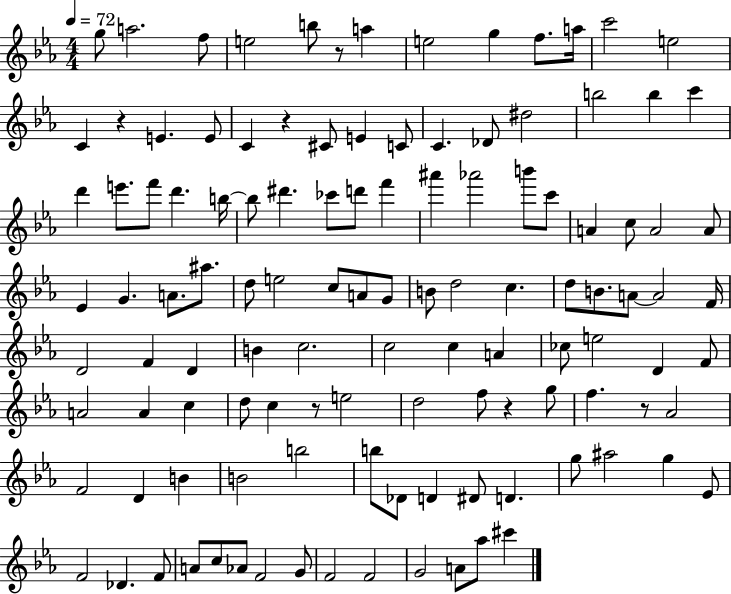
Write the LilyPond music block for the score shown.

{
  \clef treble
  \numericTimeSignature
  \time 4/4
  \key ees \major
  \tempo 4 = 72
  g''8 a''2. f''8 | e''2 b''8 r8 a''4 | e''2 g''4 f''8. a''16 | c'''2 e''2 | \break c'4 r4 e'4. e'8 | c'4 r4 cis'8 e'4 c'8 | c'4. des'8 dis''2 | b''2 b''4 c'''4 | \break d'''4 e'''8. f'''8 d'''4. b''16~ | b''8 dis'''4. ces'''8 d'''8 f'''4 | ais'''4 aes'''2 b'''8 c'''8 | a'4 c''8 a'2 a'8 | \break ees'4 g'4. a'8. ais''8. | d''8 e''2 c''8 a'8 g'8 | b'8 d''2 c''4. | d''8 b'8. a'8~ a'2 f'16 | \break d'2 f'4 d'4 | b'4 c''2. | c''2 c''4 a'4 | ces''8 e''2 d'4 f'8 | \break a'2 a'4 c''4 | d''8 c''4 r8 e''2 | d''2 f''8 r4 g''8 | f''4. r8 aes'2 | \break f'2 d'4 b'4 | b'2 b''2 | b''8 des'8 d'4 dis'8 d'4. | g''8 ais''2 g''4 ees'8 | \break f'2 des'4. f'8 | a'8 c''8 aes'8 f'2 g'8 | f'2 f'2 | g'2 a'8 aes''8 cis'''4 | \break \bar "|."
}